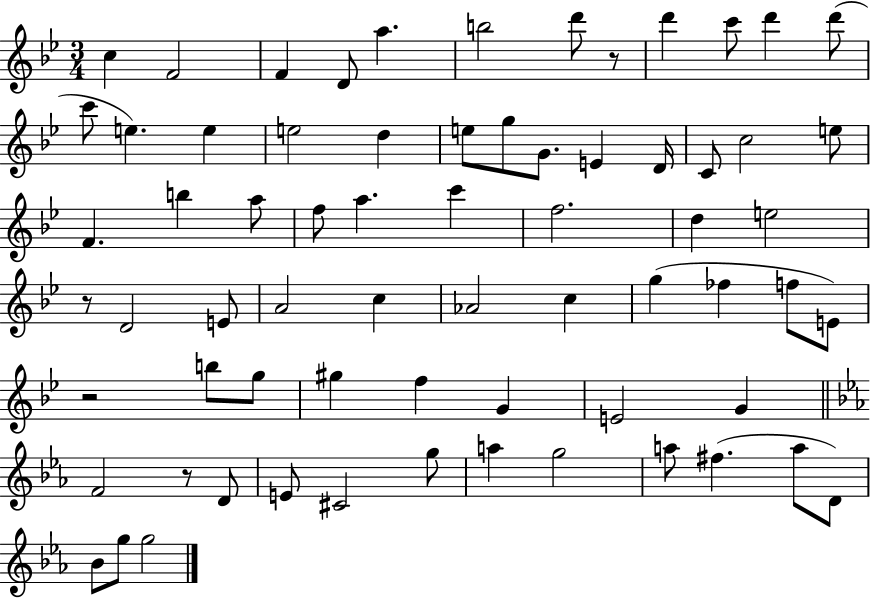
{
  \clef treble
  \numericTimeSignature
  \time 3/4
  \key bes \major
  c''4 f'2 | f'4 d'8 a''4. | b''2 d'''8 r8 | d'''4 c'''8 d'''4 d'''8( | \break c'''8 e''4.) e''4 | e''2 d''4 | e''8 g''8 g'8. e'4 d'16 | c'8 c''2 e''8 | \break f'4. b''4 a''8 | f''8 a''4. c'''4 | f''2. | d''4 e''2 | \break r8 d'2 e'8 | a'2 c''4 | aes'2 c''4 | g''4( fes''4 f''8 e'8) | \break r2 b''8 g''8 | gis''4 f''4 g'4 | e'2 g'4 | \bar "||" \break \key ees \major f'2 r8 d'8 | e'8 cis'2 g''8 | a''4 g''2 | a''8 fis''4.( a''8 d'8) | \break bes'8 g''8 g''2 | \bar "|."
}